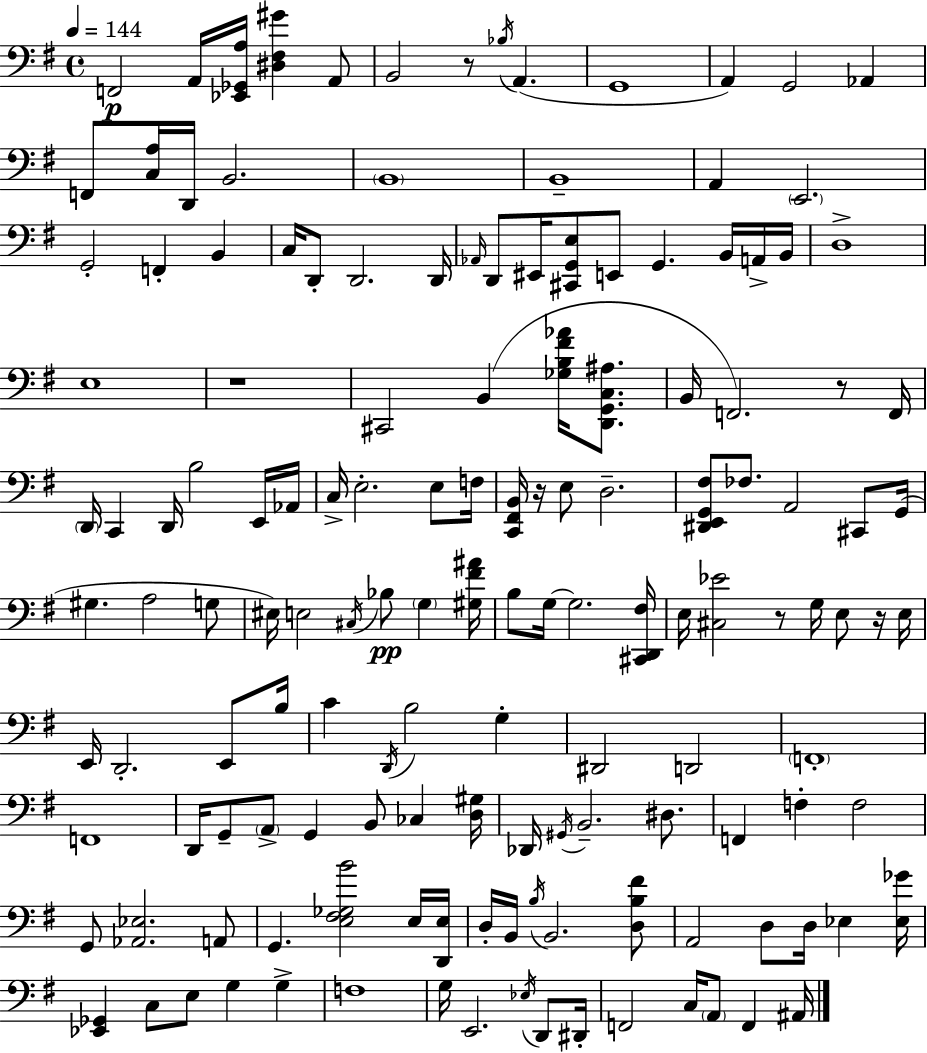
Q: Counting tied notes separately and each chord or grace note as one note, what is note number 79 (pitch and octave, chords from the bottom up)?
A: G3